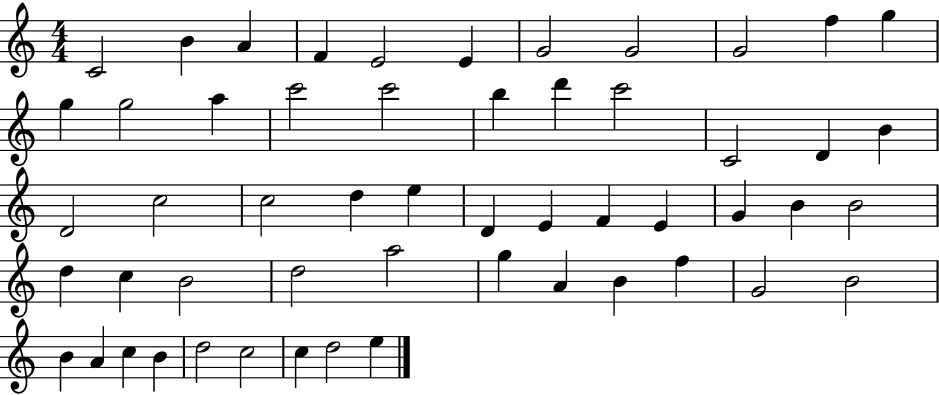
{
  \clef treble
  \numericTimeSignature
  \time 4/4
  \key c \major
  c'2 b'4 a'4 | f'4 e'2 e'4 | g'2 g'2 | g'2 f''4 g''4 | \break g''4 g''2 a''4 | c'''2 c'''2 | b''4 d'''4 c'''2 | c'2 d'4 b'4 | \break d'2 c''2 | c''2 d''4 e''4 | d'4 e'4 f'4 e'4 | g'4 b'4 b'2 | \break d''4 c''4 b'2 | d''2 a''2 | g''4 a'4 b'4 f''4 | g'2 b'2 | \break b'4 a'4 c''4 b'4 | d''2 c''2 | c''4 d''2 e''4 | \bar "|."
}